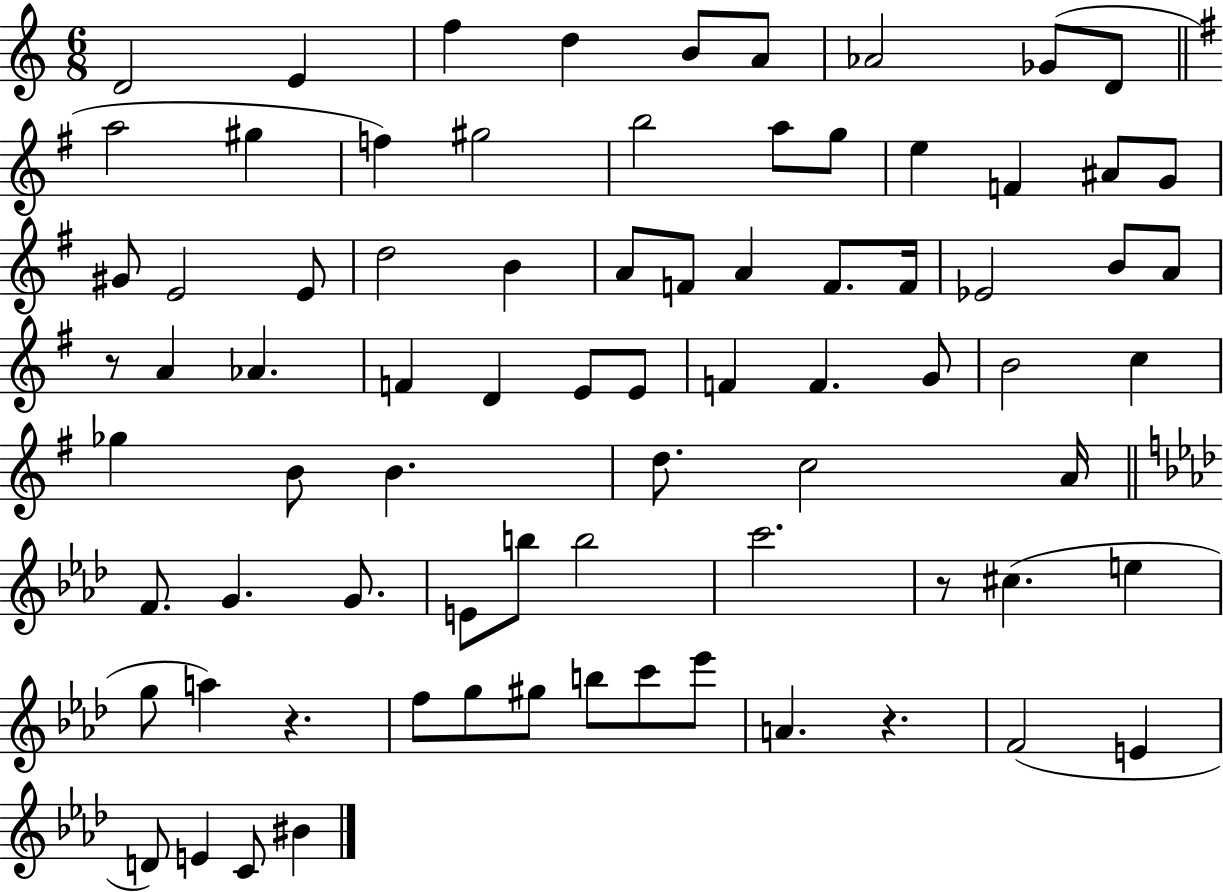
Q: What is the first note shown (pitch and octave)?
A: D4